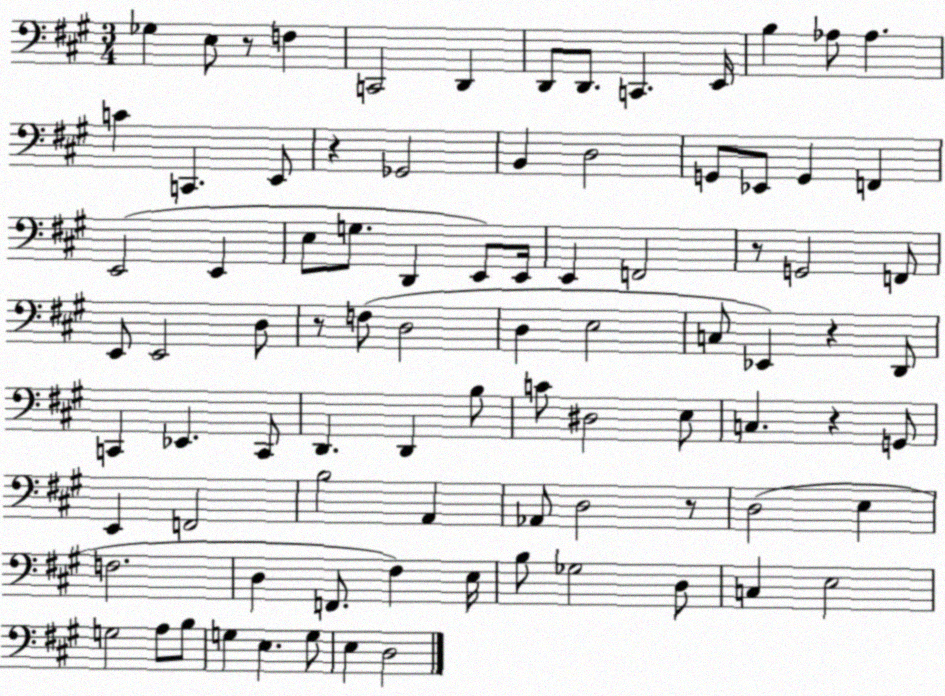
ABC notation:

X:1
T:
M:3/4
L:1/8
K:A clef=bass
_G,2 E, z =F,2 | =C,,4 D,,2 | D,, D,,3/2 =C,,3 E,,/2 | B,2 _A, _A,3 |
=C2 =C,,3 E,, | z2 _G,,4 | B,,2 D,4 | =G,, _E,, =G,,2 =F,,2 |
(E,,4 E,,2 | E, =G,3/2 D,,2 E,,) E,,/2 | E,,2 =F,,4 | z =G,,4 =F,, |
E,, E,,4 D, | z (=F, D,4 | D,2 E,4 | =C, _E,,2) z2 D,, |
=C,,2 _E,,3 =C,, | D,,3 D,,2 B, | =C ^D,4 E, | =C,3 z2 =G,, |
E,,2 =F,,4 | B,4 A,,2 | _A,, D,4 z | (D,4 E,2 |
=F,6 | D,2 =F,,3/2 ^F,2) E,/2 | B, _G,4 D, | =C,2 E,4 |
=G,4 A, B, | =G,2 E,3 =G, | E,2 D,4 |]